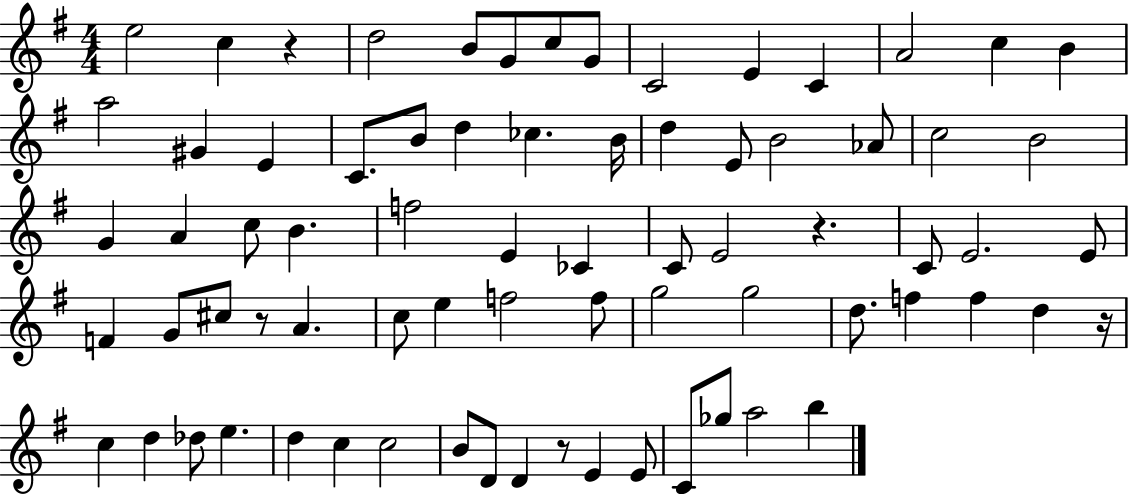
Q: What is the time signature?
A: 4/4